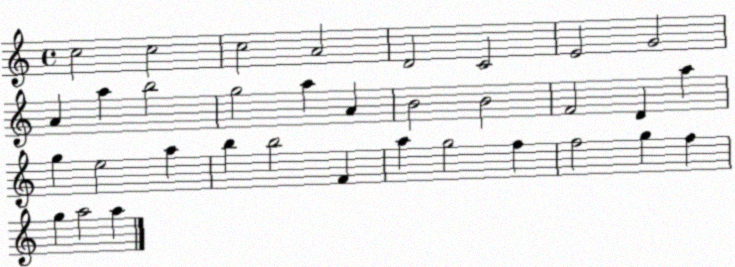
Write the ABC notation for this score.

X:1
T:
M:C
L:1/8
K:C
c4 c4 | c4 A4 | D4 C4 | E4 G4 |
A2 a2 b4 | g4 a2 A2 | B4 B4 | F4 D2 a2 |
g2 e4 a2 | b2 b4 F2 | a2 g4 f2 | f4 g2 f2 |
g2 a4 a2 |]